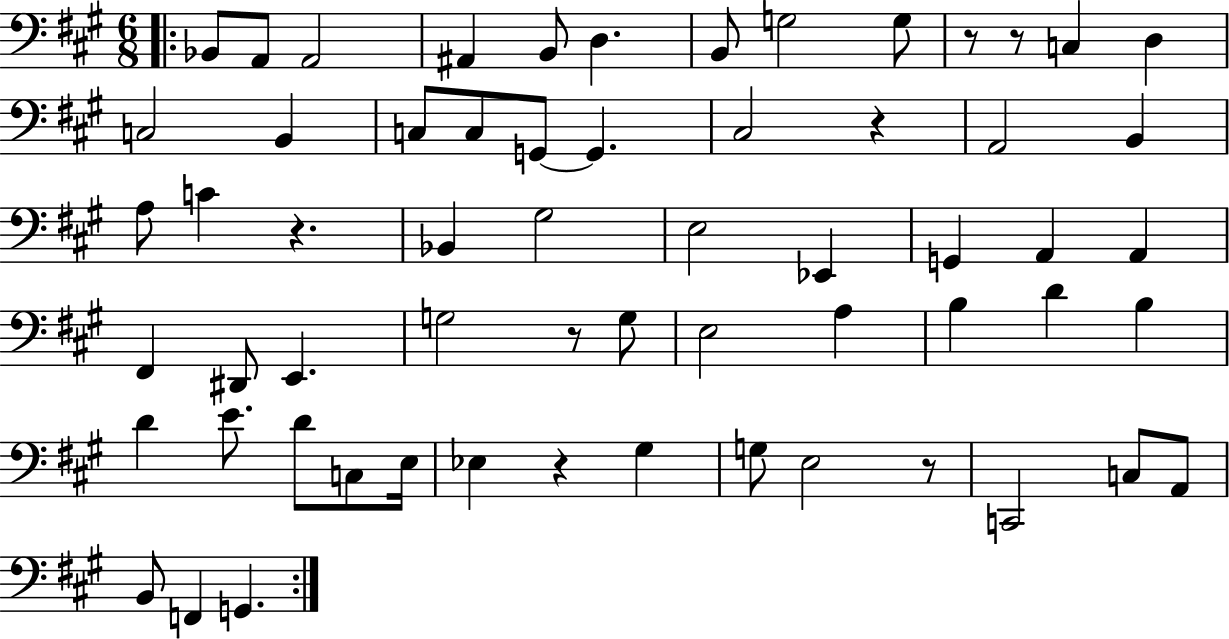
Bb2/e A2/e A2/h A#2/q B2/e D3/q. B2/e G3/h G3/e R/e R/e C3/q D3/q C3/h B2/q C3/e C3/e G2/e G2/q. C#3/h R/q A2/h B2/q A3/e C4/q R/q. Bb2/q G#3/h E3/h Eb2/q G2/q A2/q A2/q F#2/q D#2/e E2/q. G3/h R/e G3/e E3/h A3/q B3/q D4/q B3/q D4/q E4/e. D4/e C3/e E3/s Eb3/q R/q G#3/q G3/e E3/h R/e C2/h C3/e A2/e B2/e F2/q G2/q.